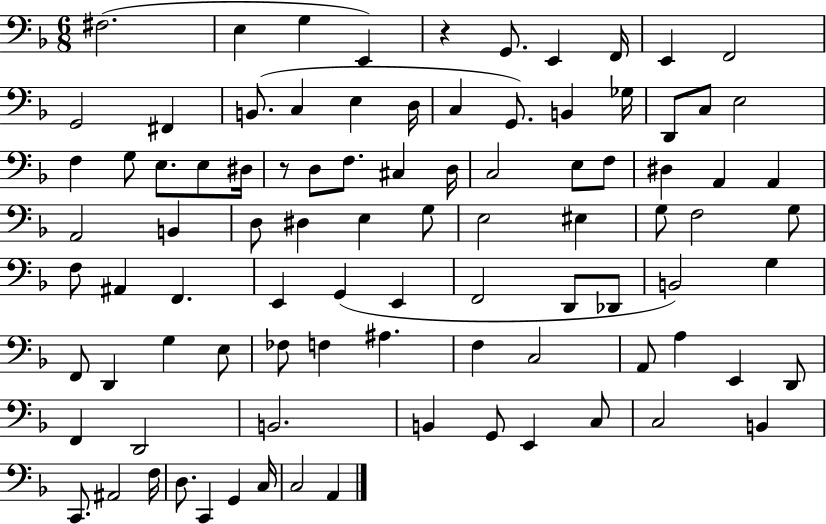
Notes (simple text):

F#3/h. E3/q G3/q E2/q R/q G2/e. E2/q F2/s E2/q F2/h G2/h F#2/q B2/e. C3/q E3/q D3/s C3/q G2/e. B2/q Gb3/s D2/e C3/e E3/h F3/q G3/e E3/e. E3/e D#3/s R/e D3/e F3/e. C#3/q D3/s C3/h E3/e F3/e D#3/q A2/q A2/q A2/h B2/q D3/e D#3/q E3/q G3/e E3/h E#3/q G3/e F3/h G3/e F3/e A#2/q F2/q. E2/q G2/q E2/q F2/h D2/e Db2/e B2/h G3/q F2/e D2/q G3/q E3/e Fb3/e F3/q A#3/q. F3/q C3/h A2/e A3/q E2/q D2/e F2/q D2/h B2/h. B2/q G2/e E2/q C3/e C3/h B2/q C2/e. A#2/h F3/s D3/e. C2/q G2/q C3/s C3/h A2/q